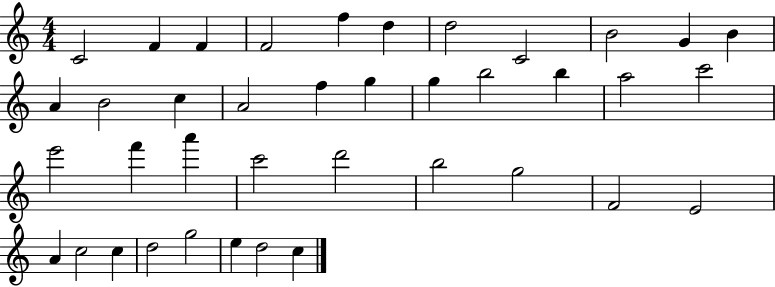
X:1
T:
M:4/4
L:1/8
K:C
C4 F2 F2 | F4 f2 d2 | d4 C4 | B4 G2 B2 |
A2 B4 c2 | A4 f2 g2 | g2 b4 b2 | a4 c'4 |
e'4 f'2 a'2 | c'4 d'4 | b4 g4 | F4 E4 |
A2 c4 c2 | d4 g4 | e2 d4 c2 |]